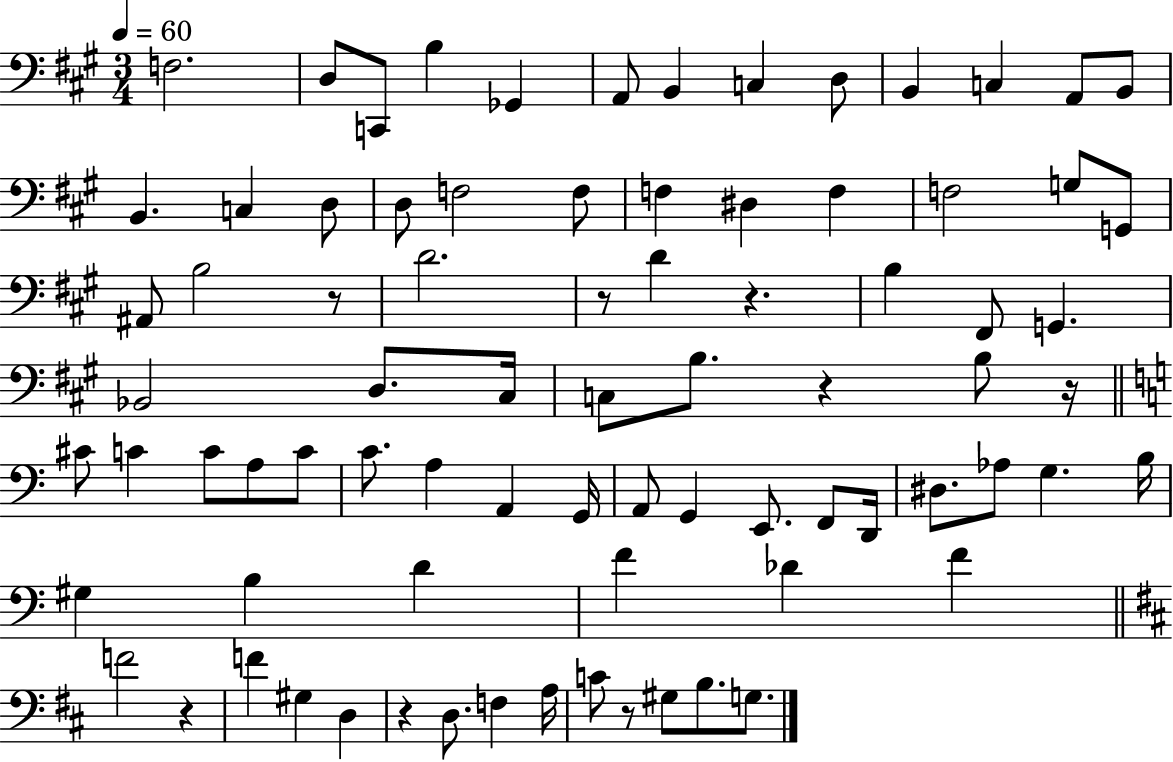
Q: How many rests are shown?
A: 8